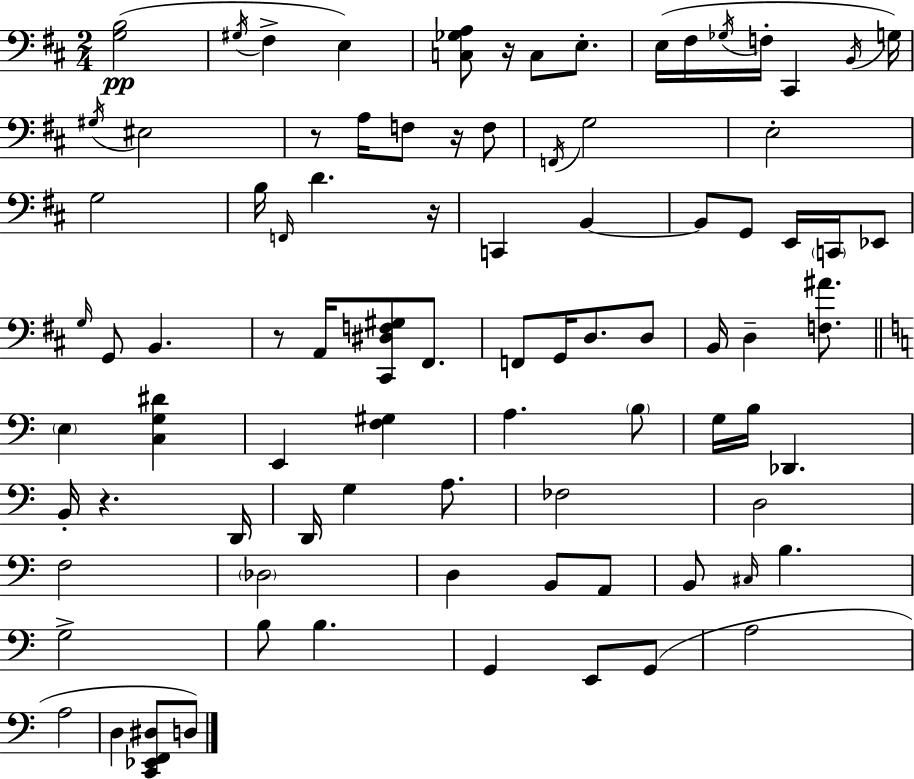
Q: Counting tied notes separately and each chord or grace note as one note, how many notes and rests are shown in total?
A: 87